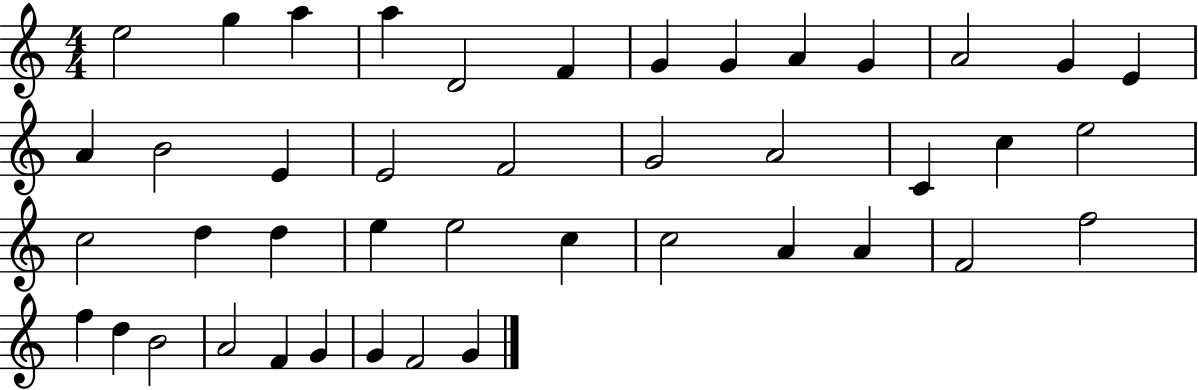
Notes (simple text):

E5/h G5/q A5/q A5/q D4/h F4/q G4/q G4/q A4/q G4/q A4/h G4/q E4/q A4/q B4/h E4/q E4/h F4/h G4/h A4/h C4/q C5/q E5/h C5/h D5/q D5/q E5/q E5/h C5/q C5/h A4/q A4/q F4/h F5/h F5/q D5/q B4/h A4/h F4/q G4/q G4/q F4/h G4/q